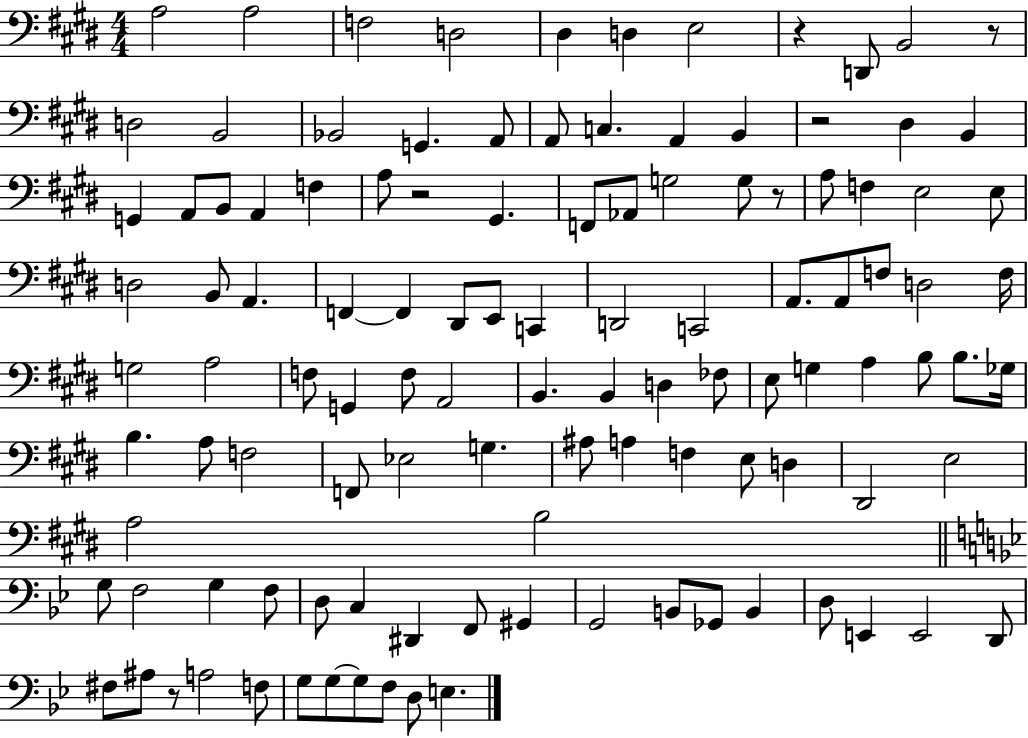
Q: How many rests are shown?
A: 6